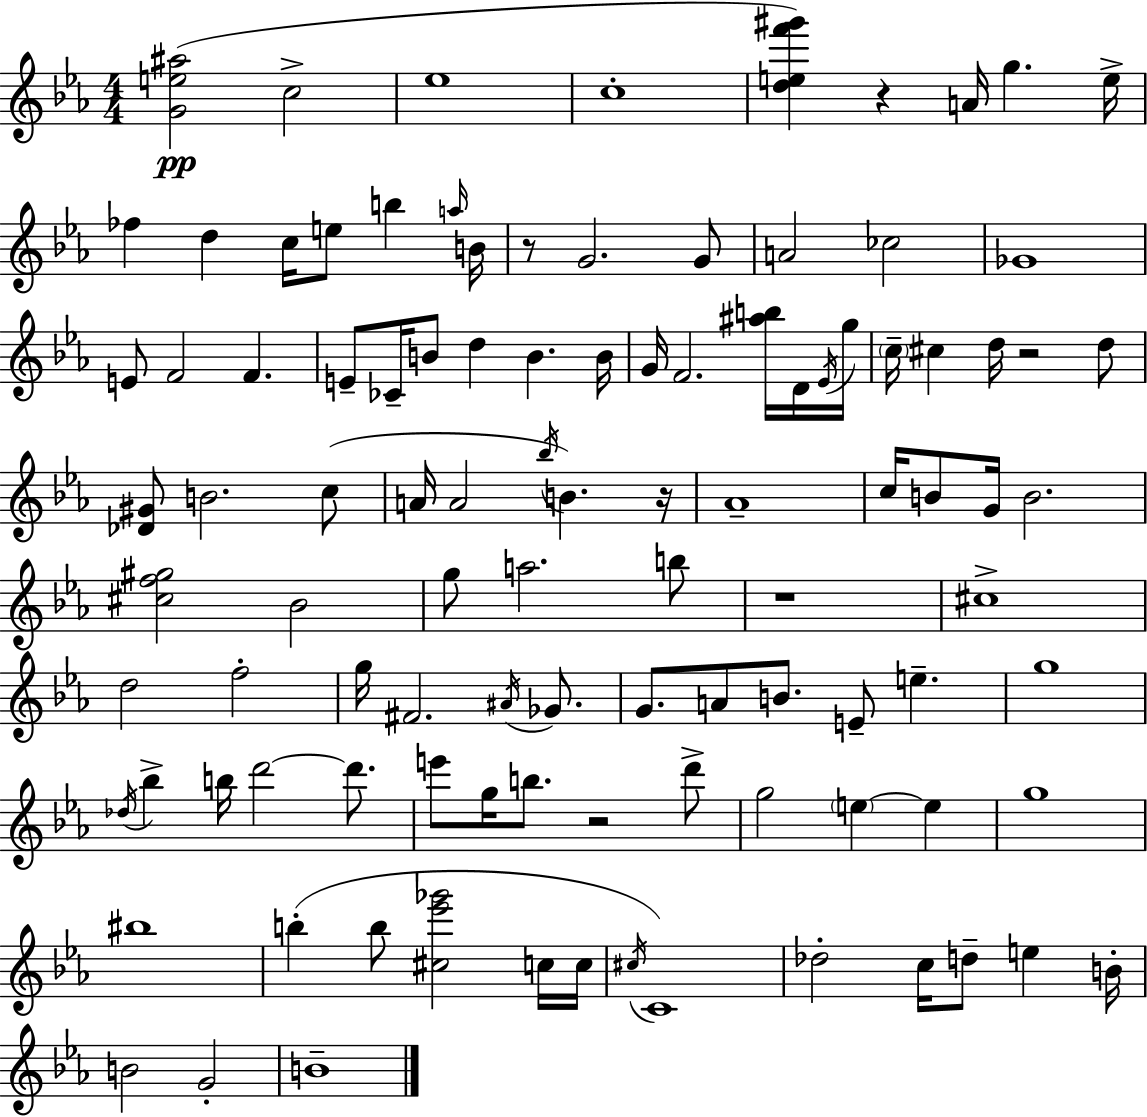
{
  \clef treble
  \numericTimeSignature
  \time 4/4
  \key ees \major
  <g' e'' ais''>2(\pp c''2-> | ees''1 | c''1-. | <d'' e'' f''' gis'''>4) r4 a'16 g''4. e''16-> | \break fes''4 d''4 c''16 e''8 b''4 \grace { a''16 } b'16 | r8 g'2. g'8 | a'2 ces''2 | ges'1 | \break e'8 f'2 f'4. | e'8-- ces'16-- b'8 d''4 b'4. b'16 | g'16 f'2. <ais'' b''>16 d'16 \acciaccatura { ees'16 } g''16 | \parenthesize c''16-- cis''4 d''16 r2 d''8 | \break <des' gis'>8 b'2. c''8( | a'16 a'2 \acciaccatura { bes''16 }) b'4. r16 | aes'1-- | c''16 b'8 g'16 b'2. | \break <cis'' f'' gis''>2 bes'2 | g''8 a''2. b''8 | r1 | cis''1-> | \break d''2 f''2-. | g''16 fis'2. \acciaccatura { ais'16 } ges'8. | g'8. a'8 b'8. e'8-- e''4.-- | g''1 | \break \acciaccatura { des''16 } bes''4-> b''16 d'''2~ d'''8. | e'''8 g''16 b''8. r2 d'''8-> | g''2 \parenthesize e''4~ e''4 | g''1 | \break bis''1 | b''4-.( b''8 <cis'' ees''' ges'''>2 c''16 c''16 | \acciaccatura { cis''16 }) c'1 | des''2-. c''16 d''8-- e''4 b'16-. | \break b'2 g'2-. | b'1-- | \bar "|."
}